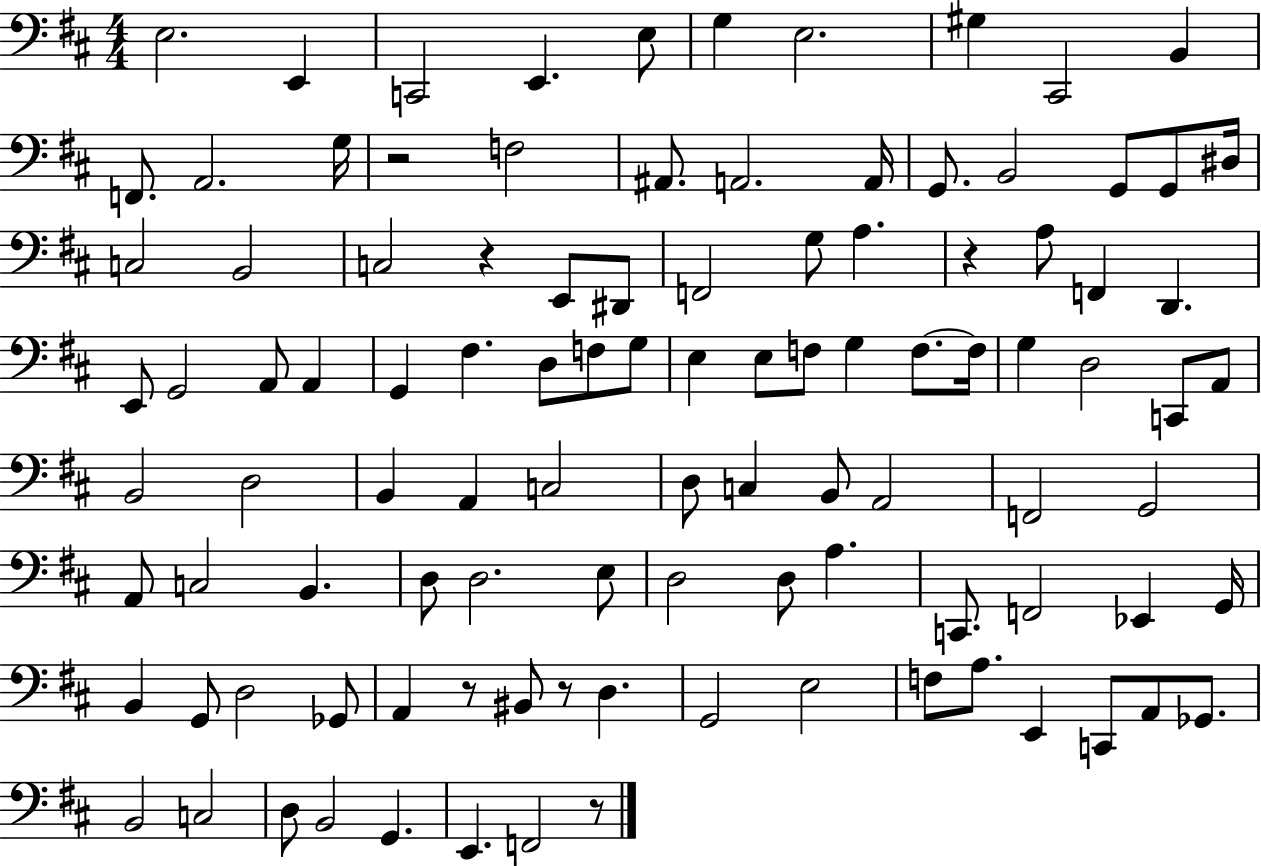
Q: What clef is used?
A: bass